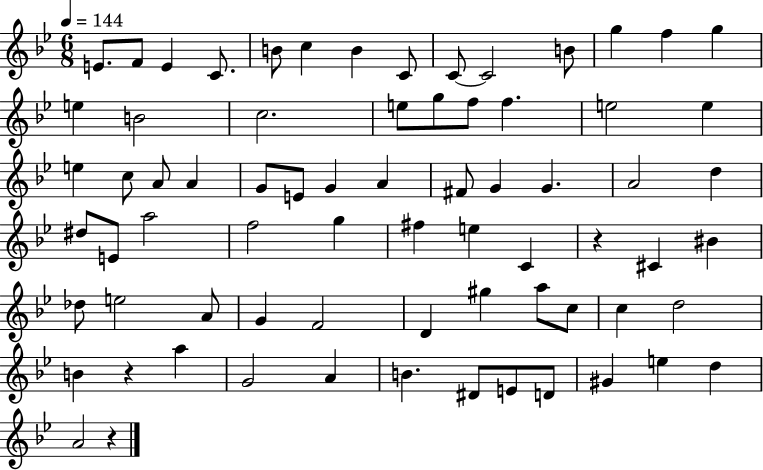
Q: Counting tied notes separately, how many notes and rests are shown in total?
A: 72